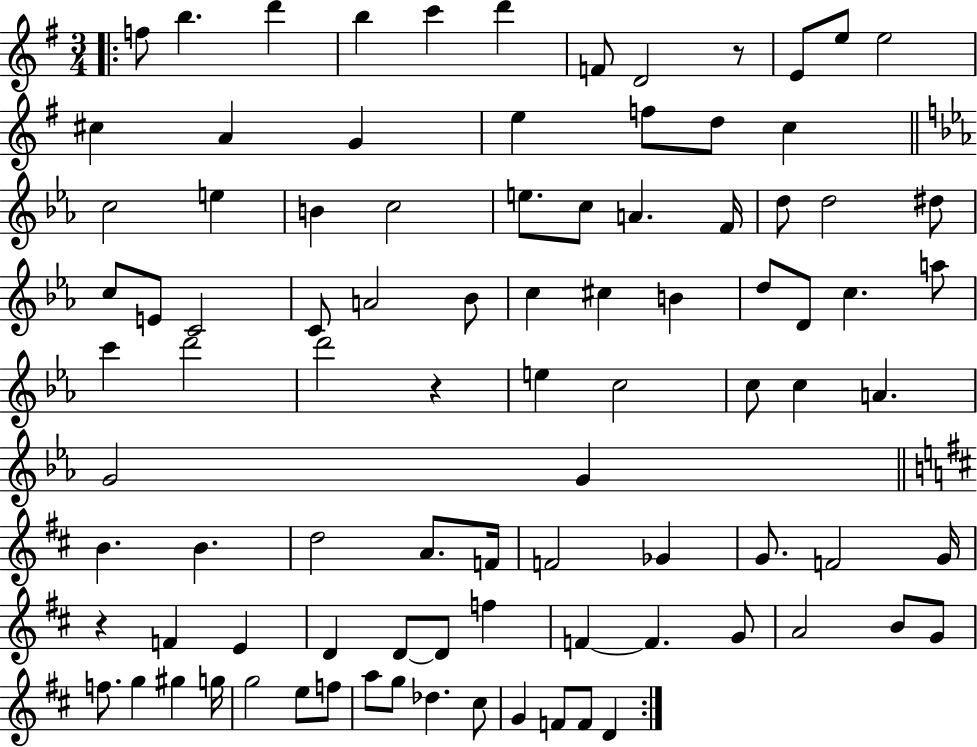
{
  \clef treble
  \numericTimeSignature
  \time 3/4
  \key g \major
  \repeat volta 2 { \bar ".|:" f''8 b''4. d'''4 | b''4 c'''4 d'''4 | f'8 d'2 r8 | e'8 e''8 e''2 | \break cis''4 a'4 g'4 | e''4 f''8 d''8 c''4 | \bar "||" \break \key c \minor c''2 e''4 | b'4 c''2 | e''8. c''8 a'4. f'16 | d''8 d''2 dis''8 | \break c''8 e'8 c'2 | c'8 a'2 bes'8 | c''4 cis''4 b'4 | d''8 d'8 c''4. a''8 | \break c'''4 d'''2 | d'''2 r4 | e''4 c''2 | c''8 c''4 a'4. | \break g'2 g'4 | \bar "||" \break \key d \major b'4. b'4. | d''2 a'8. f'16 | f'2 ges'4 | g'8. f'2 g'16 | \break r4 f'4 e'4 | d'4 d'8~ d'8 f''4 | f'4~ f'4. g'8 | a'2 b'8 g'8 | \break f''8. g''4 gis''4 g''16 | g''2 e''8 f''8 | a''8 g''8 des''4. cis''8 | g'4 f'8 f'8 d'4 | \break }
}